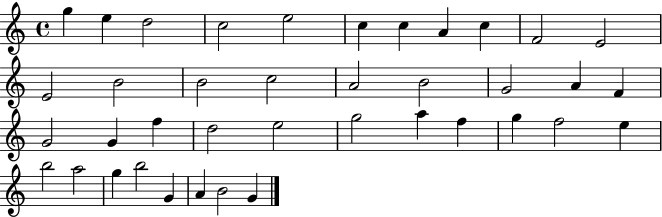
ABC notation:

X:1
T:
M:C
L:1/8
K:C
g2 e2 d4 | c4 e4 | c2 c2 A2 c2 | F4 E4 |
E4 B4 | B4 c4 | A4 B4 | G4 A2 F2 |
G4 G2 f2 | d4 e4 | g4 a2 f2 | g2 f4 e2 |
b4 a4 | g2 b4 G2 | A2 B4 G2 |]